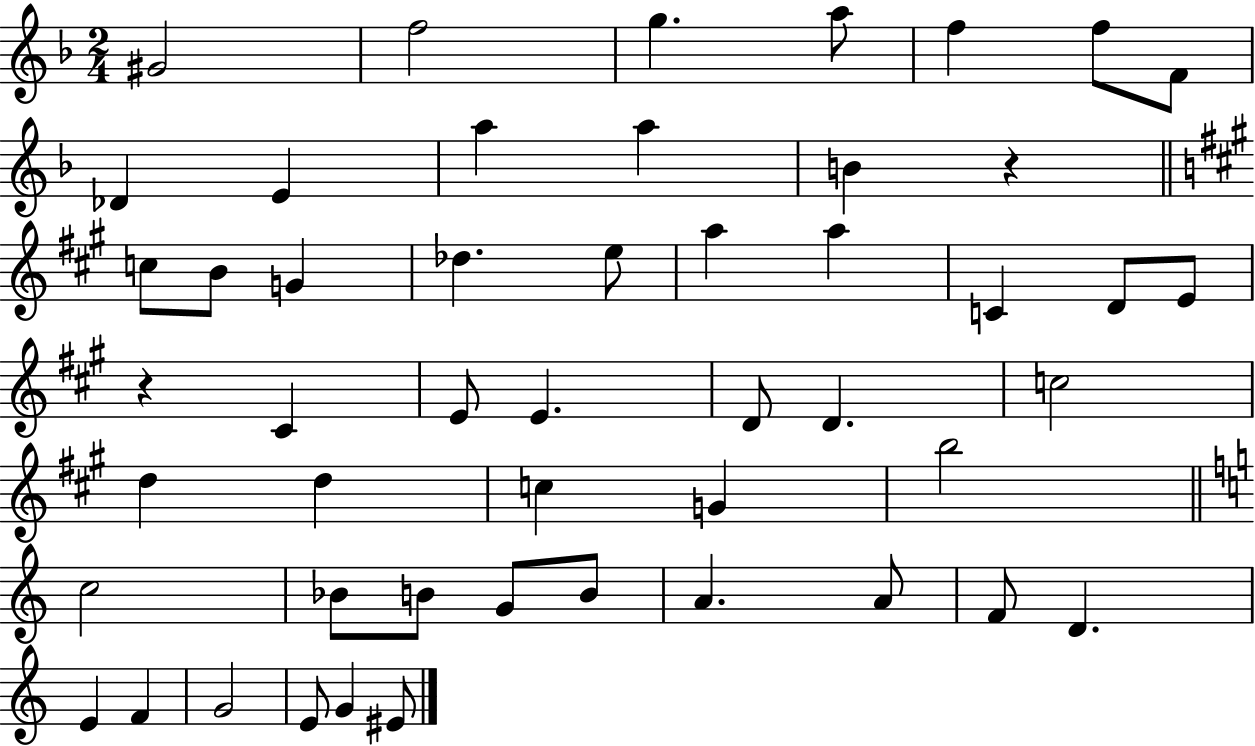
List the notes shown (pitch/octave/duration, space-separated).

G#4/h F5/h G5/q. A5/e F5/q F5/e F4/e Db4/q E4/q A5/q A5/q B4/q R/q C5/e B4/e G4/q Db5/q. E5/e A5/q A5/q C4/q D4/e E4/e R/q C#4/q E4/e E4/q. D4/e D4/q. C5/h D5/q D5/q C5/q G4/q B5/h C5/h Bb4/e B4/e G4/e B4/e A4/q. A4/e F4/e D4/q. E4/q F4/q G4/h E4/e G4/q E#4/e